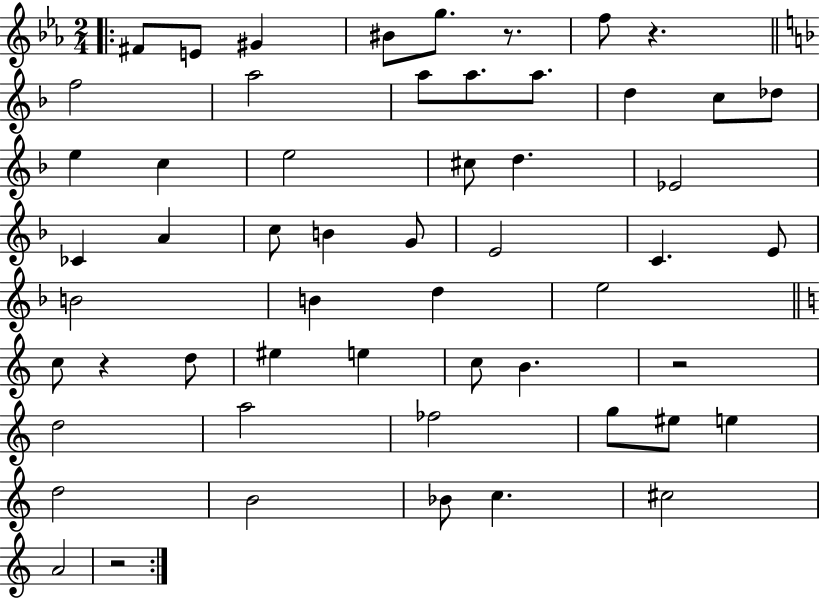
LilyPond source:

{
  \clef treble
  \numericTimeSignature
  \time 2/4
  \key ees \major
  \repeat volta 2 { \bar ".|:" fis'8 e'8 gis'4 | bis'8 g''8. r8. | f''8 r4. | \bar "||" \break \key d \minor f''2 | a''2 | a''8 a''8. a''8. | d''4 c''8 des''8 | \break e''4 c''4 | e''2 | cis''8 d''4. | ees'2 | \break ces'4 a'4 | c''8 b'4 g'8 | e'2 | c'4. e'8 | \break b'2 | b'4 d''4 | e''2 | \bar "||" \break \key c \major c''8 r4 d''8 | eis''4 e''4 | c''8 b'4. | r2 | \break d''2 | a''2 | fes''2 | g''8 eis''8 e''4 | \break d''2 | b'2 | bes'8 c''4. | cis''2 | \break a'2 | r2 | }
}